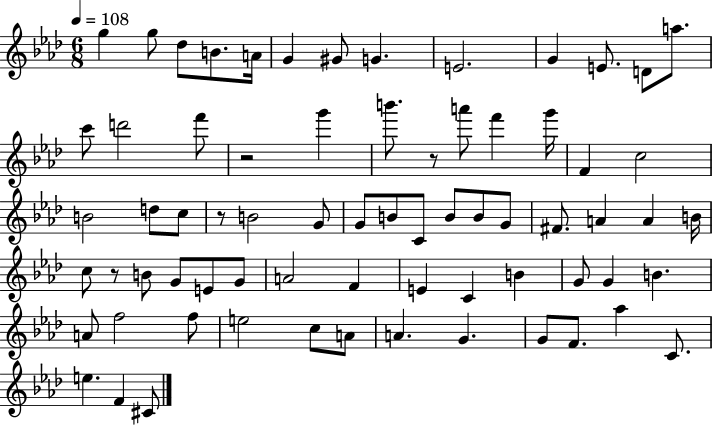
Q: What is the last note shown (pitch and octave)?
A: C#4